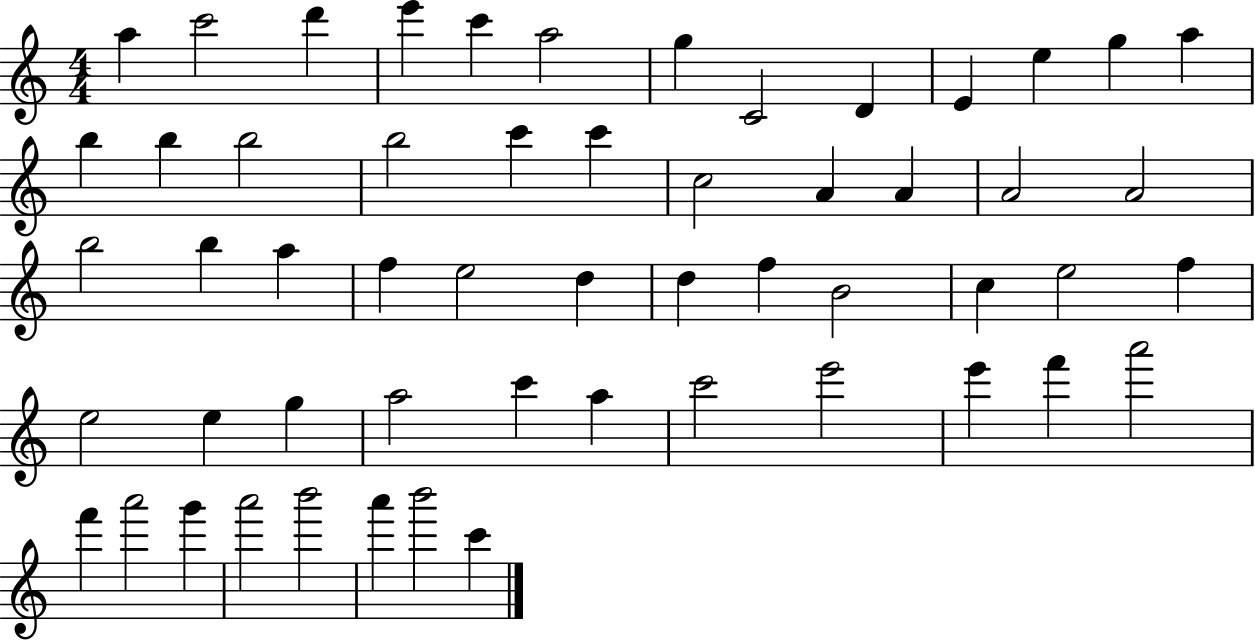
{
  \clef treble
  \numericTimeSignature
  \time 4/4
  \key c \major
  a''4 c'''2 d'''4 | e'''4 c'''4 a''2 | g''4 c'2 d'4 | e'4 e''4 g''4 a''4 | \break b''4 b''4 b''2 | b''2 c'''4 c'''4 | c''2 a'4 a'4 | a'2 a'2 | \break b''2 b''4 a''4 | f''4 e''2 d''4 | d''4 f''4 b'2 | c''4 e''2 f''4 | \break e''2 e''4 g''4 | a''2 c'''4 a''4 | c'''2 e'''2 | e'''4 f'''4 a'''2 | \break f'''4 a'''2 g'''4 | a'''2 b'''2 | a'''4 b'''2 c'''4 | \bar "|."
}